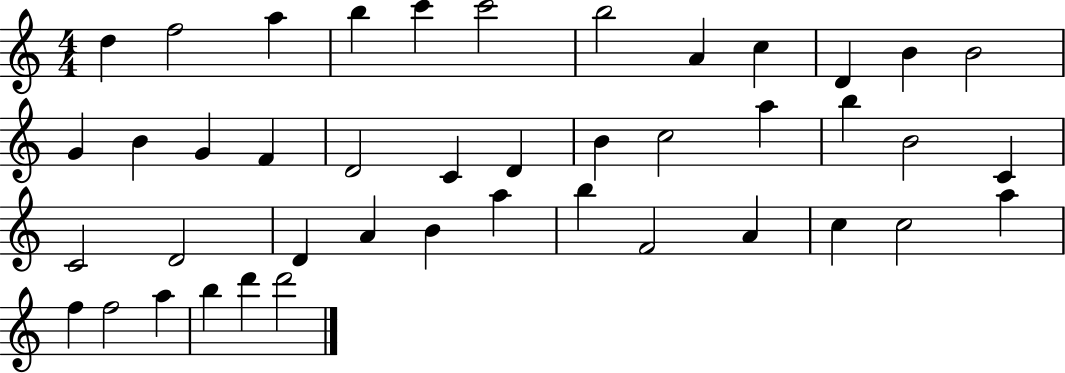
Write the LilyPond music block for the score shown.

{
  \clef treble
  \numericTimeSignature
  \time 4/4
  \key c \major
  d''4 f''2 a''4 | b''4 c'''4 c'''2 | b''2 a'4 c''4 | d'4 b'4 b'2 | \break g'4 b'4 g'4 f'4 | d'2 c'4 d'4 | b'4 c''2 a''4 | b''4 b'2 c'4 | \break c'2 d'2 | d'4 a'4 b'4 a''4 | b''4 f'2 a'4 | c''4 c''2 a''4 | \break f''4 f''2 a''4 | b''4 d'''4 d'''2 | \bar "|."
}